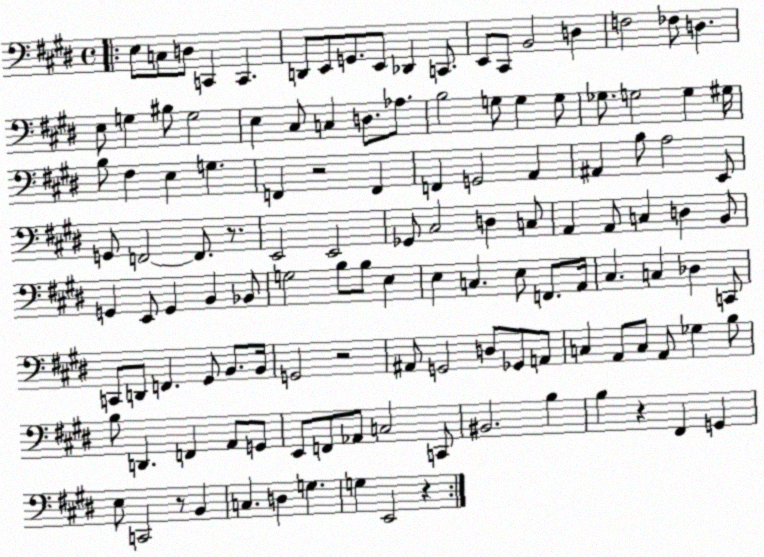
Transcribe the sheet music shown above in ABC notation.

X:1
T:
M:C
L:1/8
K:E clef=bass
|: E, =C, =D, =C,,2 =C,,3 | =D,, E,, =G,,3/2 E,, _D,,2 =C,,3/2 | E,, C,, B,,4 =D,2 | =F,4 _F, =D,3 |
E, =G,2 ^B, =G,4 | E,2 C, =C,2 =D,3/2 _A,3/2 | B,4 =G, =G,2 =G, | _G,3/2 =G,4 =G,2 ^G,/2 |
B, F,2 E,2 =G,3 | =F,,2 z4 =F,,2 | =F,,2 =G,,4 A,,2 | ^A,,2 B, =A,4 E,, |
=G,, =F,,4- =F,,3/2 z3/2 | E,,4 E,,4 | _G,, C,4 =D,2 =C, | A,,2 A,, =C,2 =D,2 B,, |
=G,,2 E,, =G,,2 B,,2 _B,, | =G,4 B, B, E,2 | E,2 =C,3 E, =F,,3/2 A,,/2 | C,3 =C,2 _D,2 =C,, |
=C,, =D,, =F,,3 G,, B,,3/2 B,,/2 | =G,,4 z4 | ^A,, =G,,4 =D, _G,, =A,, | =C,2 A,, =C, A,, _G,2 B, |
B, =D,,3 =F,,2 A,, =G,, | E,, =F,, _A,, =C,4 =C,, | ^B,,6 =B,2 | B,2 z2 F,,2 =G,,2 |
E, =C,,4 z B,,2 | =C,3 =D,2 =G,3 | =G,2 E,,4 z2 :|